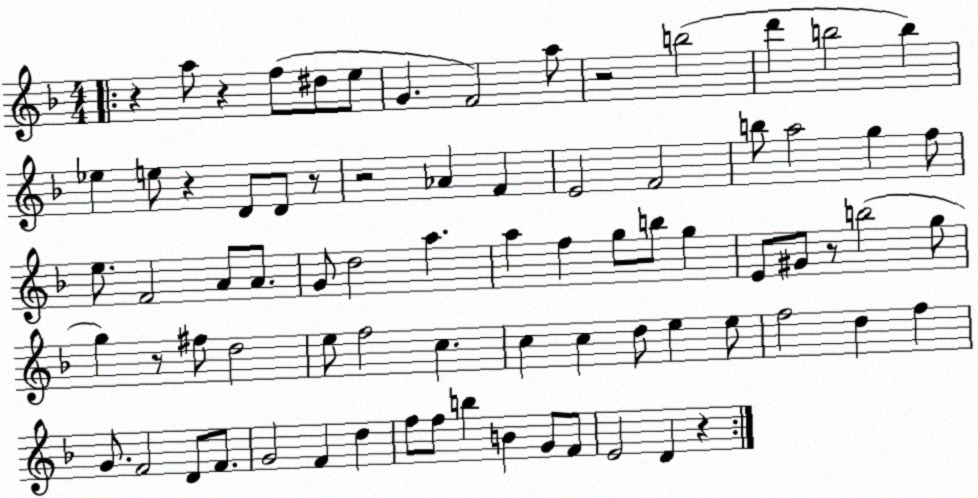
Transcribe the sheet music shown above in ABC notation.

X:1
T:
M:4/4
L:1/8
K:F
|: z2 a z2 (f ^d e | G3 F4) a | z4 (=b4 | d'2 =b4 =b2) |
_e2 =e z2 D D z | z4 _A2 F2 | E4 F4 | =b a4 g2 f |
e3/2 F4 A A3/2 | G d4 a3 | a2 f2 g =b g2 | E ^G z (=b4 =g |
g2) z ^f d4 | e f4 c3 | c2 c2 d e2 e | f4 d2 f2 |
G3/2 F4 D F3/2 | G4 F2 d2 | f f =b2 =B2 G F | E4 D2 z2 :|